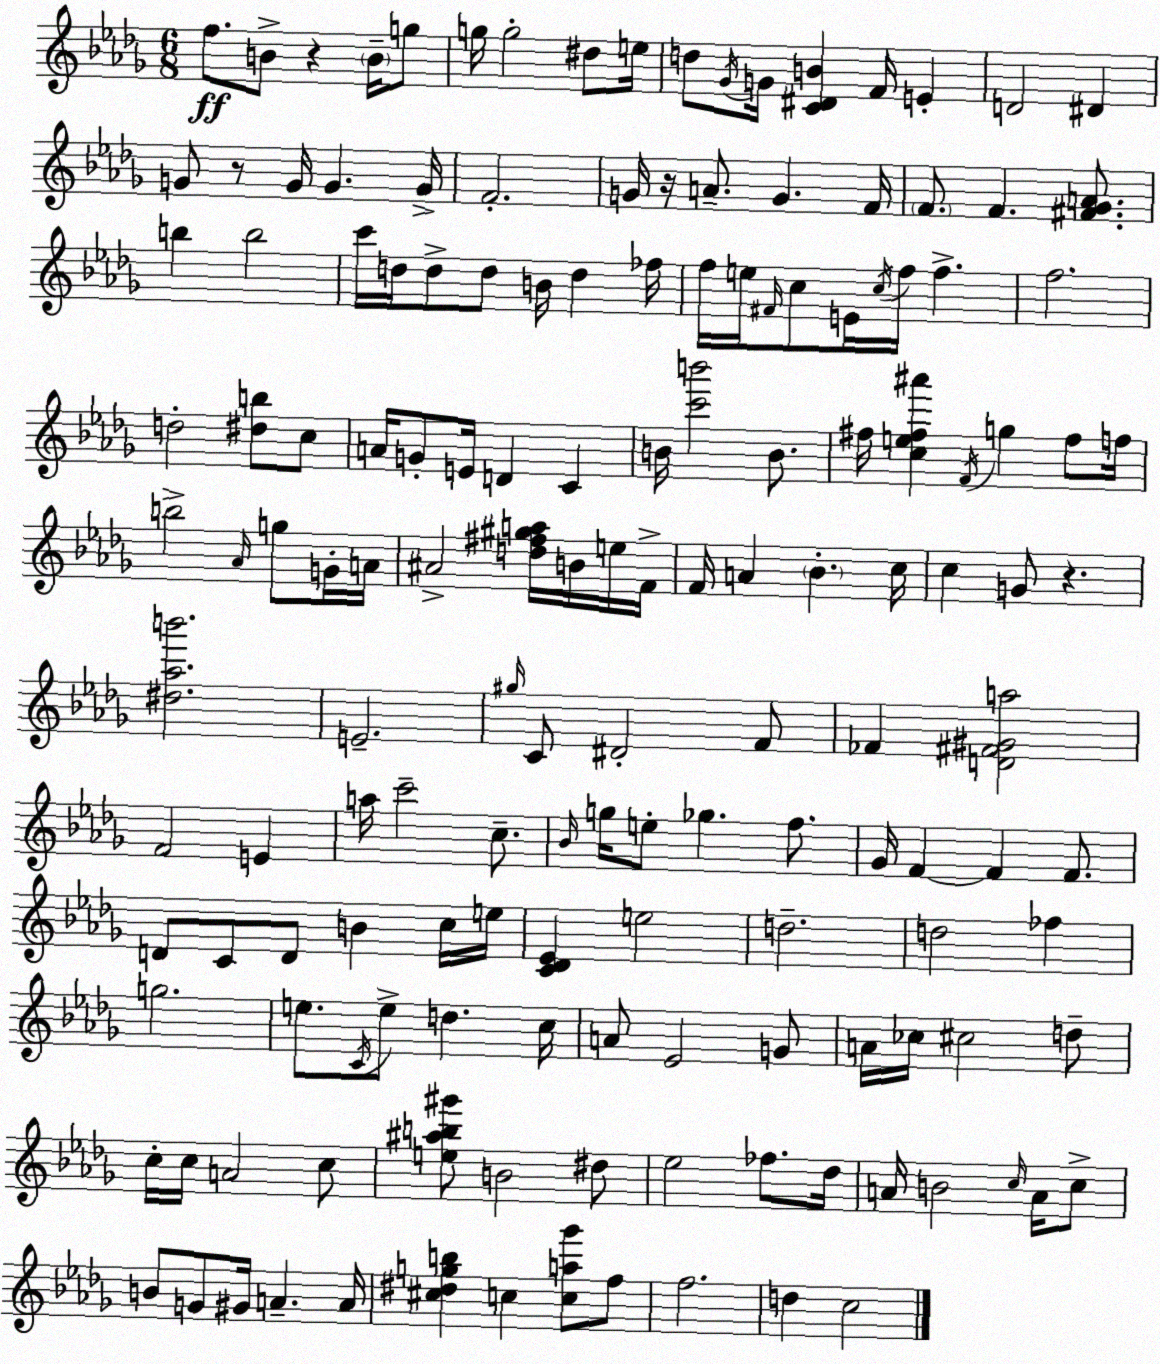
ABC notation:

X:1
T:
M:6/8
L:1/8
K:Bbm
!ff!f3/2 !accent!=B z2 !tenuto!=B/2 =g | =g/2 .=g4 ^d =e/2 | =d {/G/2} =G/2 [C^D=B]2 F/2 .=E2 | =D4 ^D2 |
=G z =G/2 =G3 !accent!=G/2 | .F6 | =G/2 z/2 !tenuto!=A3/2 =G3 F/2 | F3/2 F3 [^FG=A]3/2 |
=b2 =b4 | c'/2 =d/2 !accent!=d =d =B/2 =d2 _f/2 | f/2 =e/2 {^F/2} c =E/2 {/c/2} =f/2 !accent!=f3 | f6 |
.=d4 [^d=b] c | =A/2 .=G =E/2 =D2 C2 | =B/2 [c'=b']4 =B3/2 | ^f/2 [c=e^f^a']2 {/=F/2} =g2 ^f =f/2 |
!accent!=b4 {A/2} =g .=G/2 =A/2 | !accent!^A4 [=d^f^g=a]/2 =B/2 =e/2 !accent!=F/2 | F/2 =A2 .B3 c/2 | c2 =G z3 |
[^da=b']6 | !tenuto!=E6 | {^g/2} C .^D4 F | _F2 [=D^F^G=a]4 |
F4 =E2 | =a/2 !tenuto!c'4 !tenuto!c3/2 | {B/2} =g/2 .=e _g3 f3/2 | G/2 F2- F2 F3/2 |
=D C =D =B2 c/2 =e/2 | [CDE]2 =e4 | !tenuto!=d6 | =d4 _f2 |
=g6 | =e3/2 {/C/2} !accent!=e =d3 c/2 | =A E4 =G | =A/2 _c/2 ^c4 !tenuto!=d |
.c/2 c/2 =A4 c | [=e^a=b^g'] =B4 ^d | e4 _f3/2 d/2 | =A/2 =B4 {c/2} =A/2 !accent!c |
=B =G ^G/2 !tenuto!=A3 =A/2 | [^c^d=g=b]2 =c2 [=c=a_g'] f | f6 | =d2 c4 |]